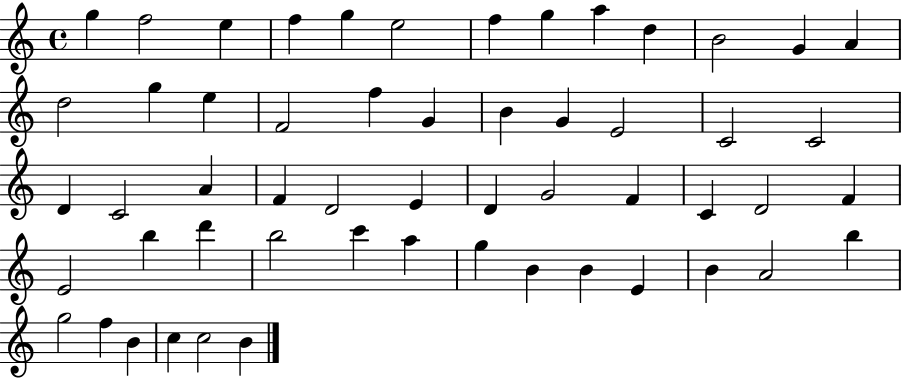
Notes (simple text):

G5/q F5/h E5/q F5/q G5/q E5/h F5/q G5/q A5/q D5/q B4/h G4/q A4/q D5/h G5/q E5/q F4/h F5/q G4/q B4/q G4/q E4/h C4/h C4/h D4/q C4/h A4/q F4/q D4/h E4/q D4/q G4/h F4/q C4/q D4/h F4/q E4/h B5/q D6/q B5/h C6/q A5/q G5/q B4/q B4/q E4/q B4/q A4/h B5/q G5/h F5/q B4/q C5/q C5/h B4/q